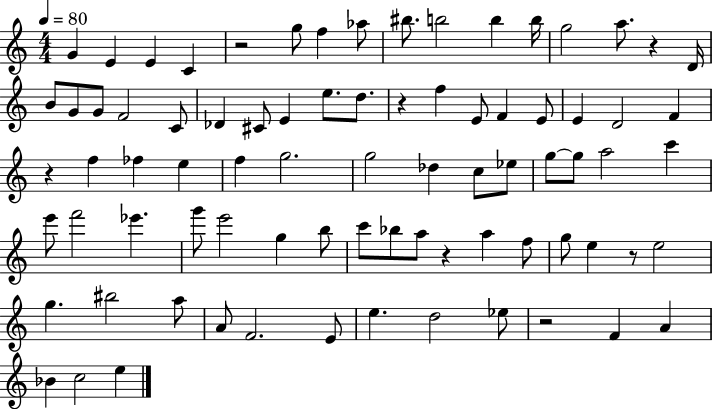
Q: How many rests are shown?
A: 7